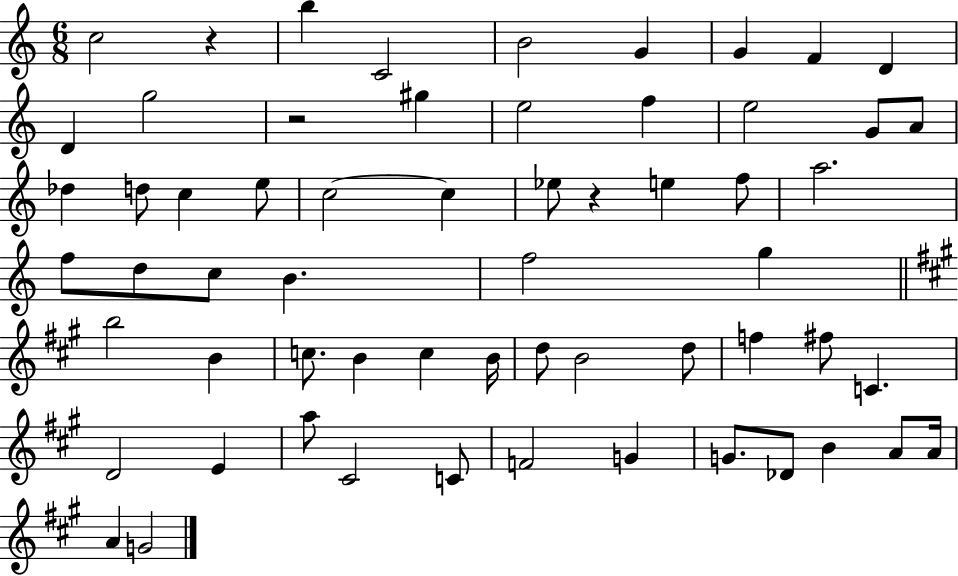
{
  \clef treble
  \numericTimeSignature
  \time 6/8
  \key c \major
  c''2 r4 | b''4 c'2 | b'2 g'4 | g'4 f'4 d'4 | \break d'4 g''2 | r2 gis''4 | e''2 f''4 | e''2 g'8 a'8 | \break des''4 d''8 c''4 e''8 | c''2~ c''4 | ees''8 r4 e''4 f''8 | a''2. | \break f''8 d''8 c''8 b'4. | f''2 g''4 | \bar "||" \break \key a \major b''2 b'4 | c''8. b'4 c''4 b'16 | d''8 b'2 d''8 | f''4 fis''8 c'4. | \break d'2 e'4 | a''8 cis'2 c'8 | f'2 g'4 | g'8. des'8 b'4 a'8 a'16 | \break a'4 g'2 | \bar "|."
}